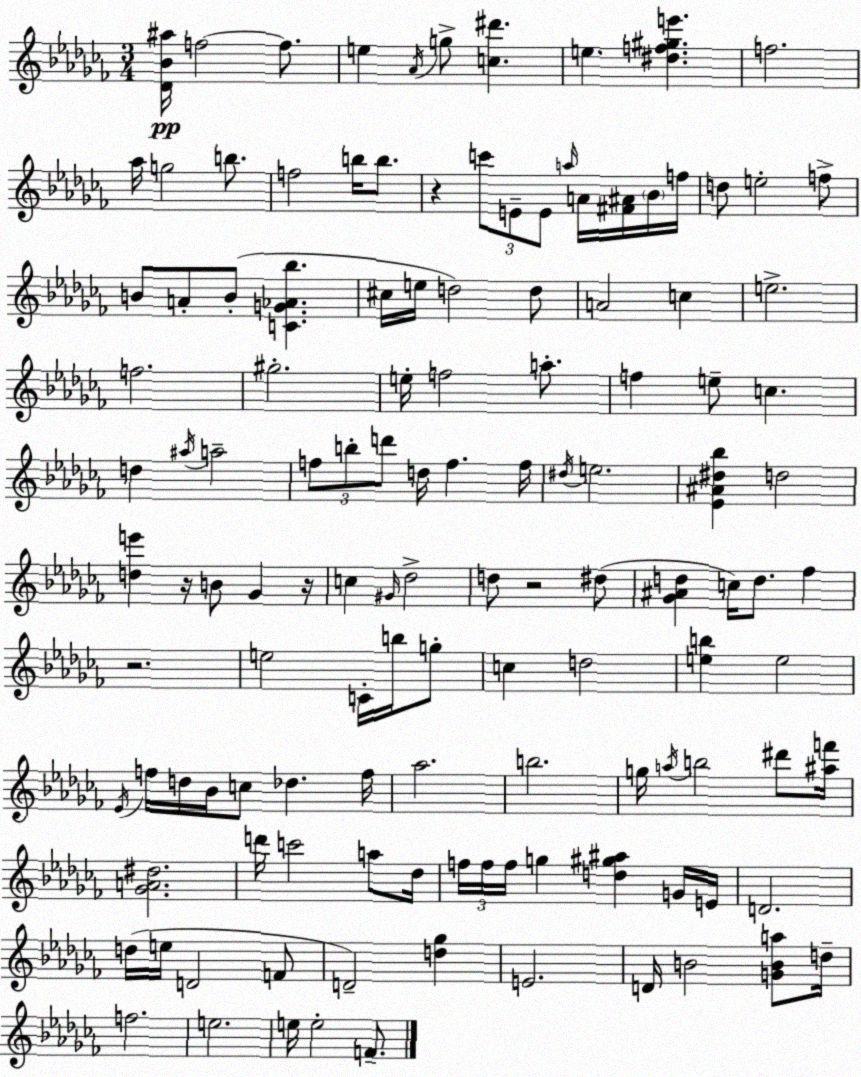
X:1
T:
M:3/4
L:1/8
K:Abm
!pp![DB^a]/2 =f4- =f3/2 | =e2 {/A/2} !accent!=g [=c^d']3 | =e3 [^d=f^g=e']3 | =f6 |
a/2 =g4 =b3/2 | =f4 =b/2 =b3/2 | z2 (3=c' !tenuto!=E =E {=a/2} =A/2 [^F^A]/2 B/2 =f/2 | =d .=e4 !accent!=f |
=B .=A (.=B [=C=G_A_b]3 | ^c/2 =e/2 =d4) =d | =A4 =c2 | !accent!=e6 |
=f6 | .^g6 | .=e/2 =f4 .=a3/2 | =f2 !tenuto!=e =c3 |
=d2 {/^a/2} !tenuto!=a4 | (3=f .=b =d' =d/2 =f3 =f/2 | {/^d/2} =e6 | [E^A^db]2 =d4 |
[=d=e']2 z/2 =B G2 z/2 | =c2 {^G/2} !accent!d4 | =d z4 (^d | [G^A=d]2 =c/2) =d3/2 f2 |
z6 | =e4 .=C/2 =b/2 .=g | =c2 =d4 | [=e=b]2 =e4 |
{/E/2} =f/2 =d/2 B/2 =c _d3 =f/2 | a6 | =b6 | =g/2 {/=a/2} =b4 ^d' [^a=f']/2 |
[G=A^d]6 | =d'/2 =c'4 =a _d/2 | (3=f/2 =f/2 =f/2 =g2 [=d^g^a]2 =G/2 =E/2 | =D6 |
(=d/2 =e/2 =D4 =F | !tenuto!=D4) [=dg]2 | =E6 | =D/2 =B4 [=G=B=a] !tenuto!=d/2 |
=f6 | =e6 | =e/2 .=e4 !tenuto!=F3/2 |]